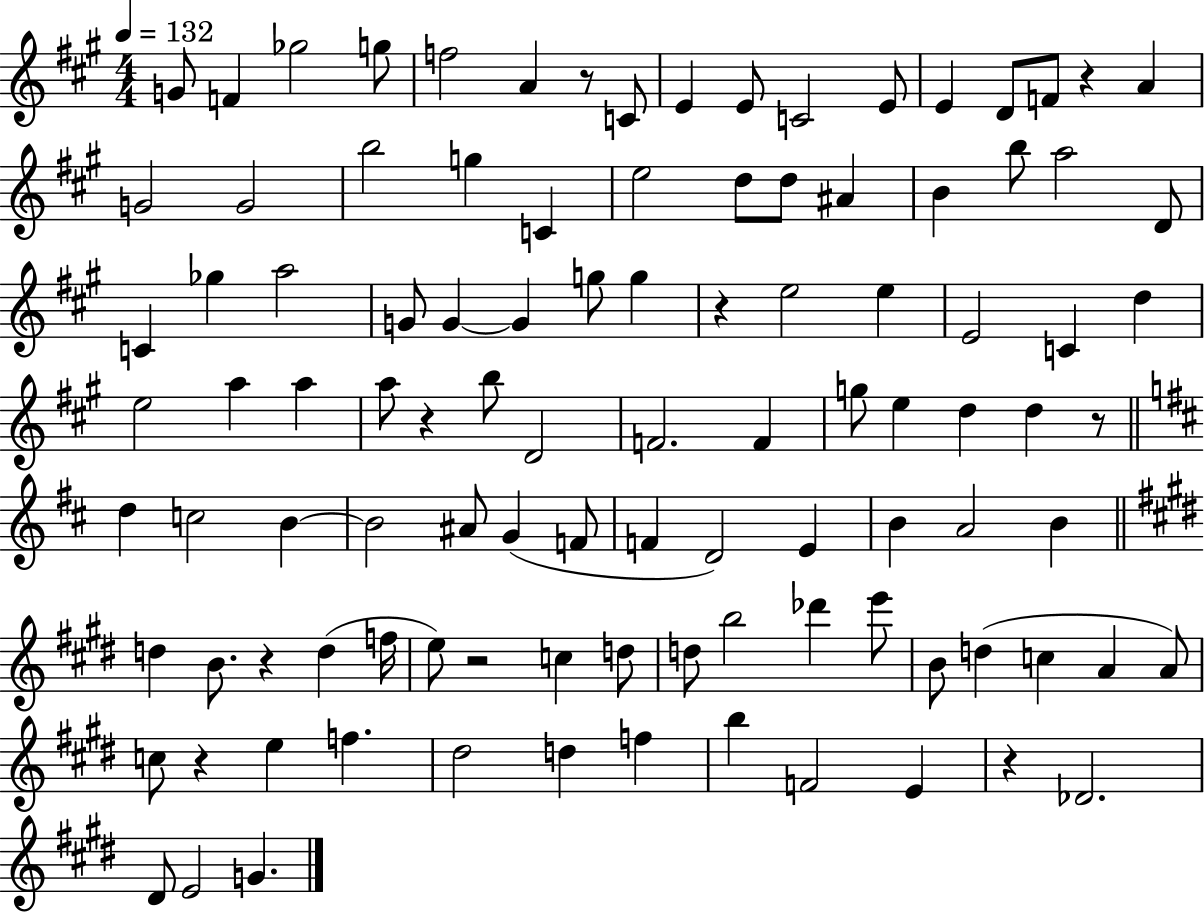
{
  \clef treble
  \numericTimeSignature
  \time 4/4
  \key a \major
  \tempo 4 = 132
  g'8 f'4 ges''2 g''8 | f''2 a'4 r8 c'8 | e'4 e'8 c'2 e'8 | e'4 d'8 f'8 r4 a'4 | \break g'2 g'2 | b''2 g''4 c'4 | e''2 d''8 d''8 ais'4 | b'4 b''8 a''2 d'8 | \break c'4 ges''4 a''2 | g'8 g'4~ g'4 g''8 g''4 | r4 e''2 e''4 | e'2 c'4 d''4 | \break e''2 a''4 a''4 | a''8 r4 b''8 d'2 | f'2. f'4 | g''8 e''4 d''4 d''4 r8 | \break \bar "||" \break \key d \major d''4 c''2 b'4~ | b'2 ais'8 g'4( f'8 | f'4 d'2) e'4 | b'4 a'2 b'4 | \break \bar "||" \break \key e \major d''4 b'8. r4 d''4( f''16 | e''8) r2 c''4 d''8 | d''8 b''2 des'''4 e'''8 | b'8 d''4( c''4 a'4 a'8) | \break c''8 r4 e''4 f''4. | dis''2 d''4 f''4 | b''4 f'2 e'4 | r4 des'2. | \break dis'8 e'2 g'4. | \bar "|."
}